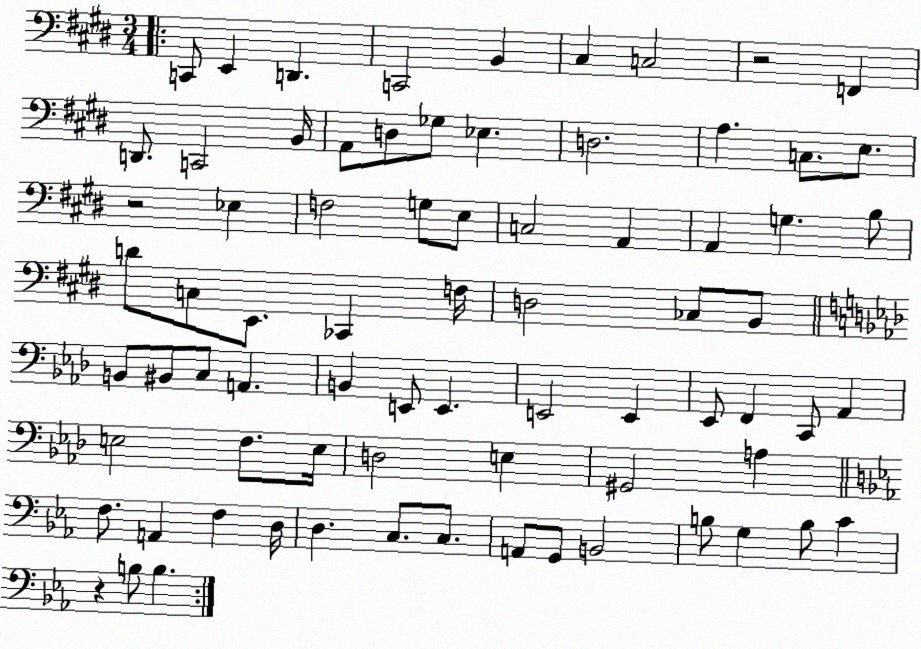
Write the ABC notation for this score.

X:1
T:
M:3/4
L:1/8
K:E clef=bass
|: =C,, E,,2 =D,,3 | =C,,4 B,,2 | C,2 =C,4 | z4 =F,,2 |
=D,,3/2 =C,,4 B,,/2 | A,, =D, _G, _E,3 | =D,6 | A,3 =C,3/2 E,3/2 |
z4 _E,2 | =F,4 =G, E, | =C,4 A,,2 | A,,2 =G,3 B, |
=D =C, E,,3/2 _C,,2 =F,/2 | =D,4 _C, B,, ||
K:Fm clef=bass
=B,, ^B,, C, =A,,3 | =B,,2 =E,, =E,,3 | =E,,4 =E,,2 | E,, F,,2 C,, A,,2 |
=E,4 F,3/2 =E,/2 | =D,4 =E,2 | ^G,,4 =A,2 ||
K:Eb clef=bass
F,3/2 =A,,2 F,2 D,/2 | D,3 C,3/2 C,3/2 | =A,, G,, =B,,4 | =B, G,2 =B, C2 |
z2 =B, =B,3 :|